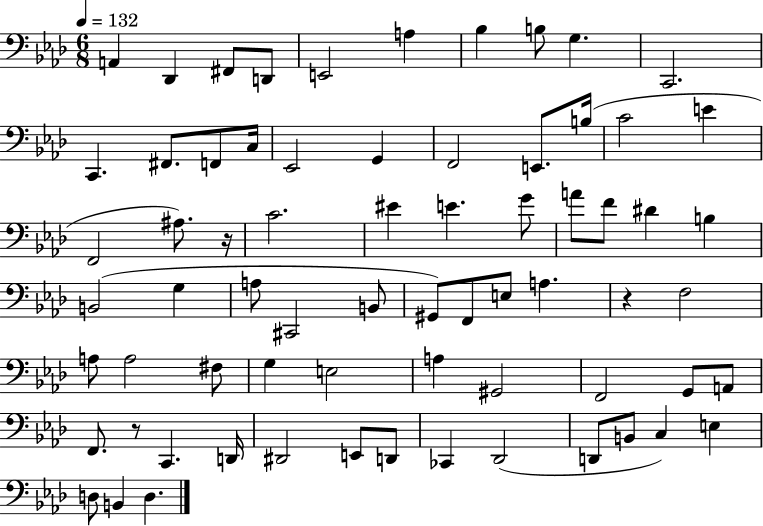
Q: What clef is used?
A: bass